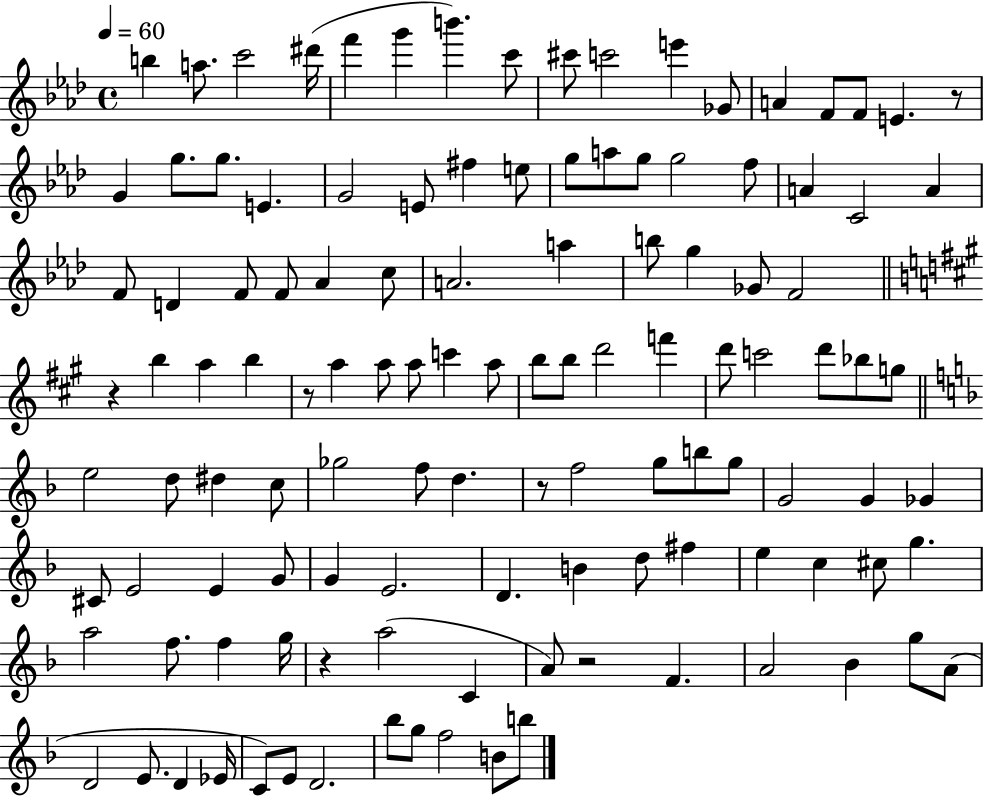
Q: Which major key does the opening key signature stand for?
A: Ab major